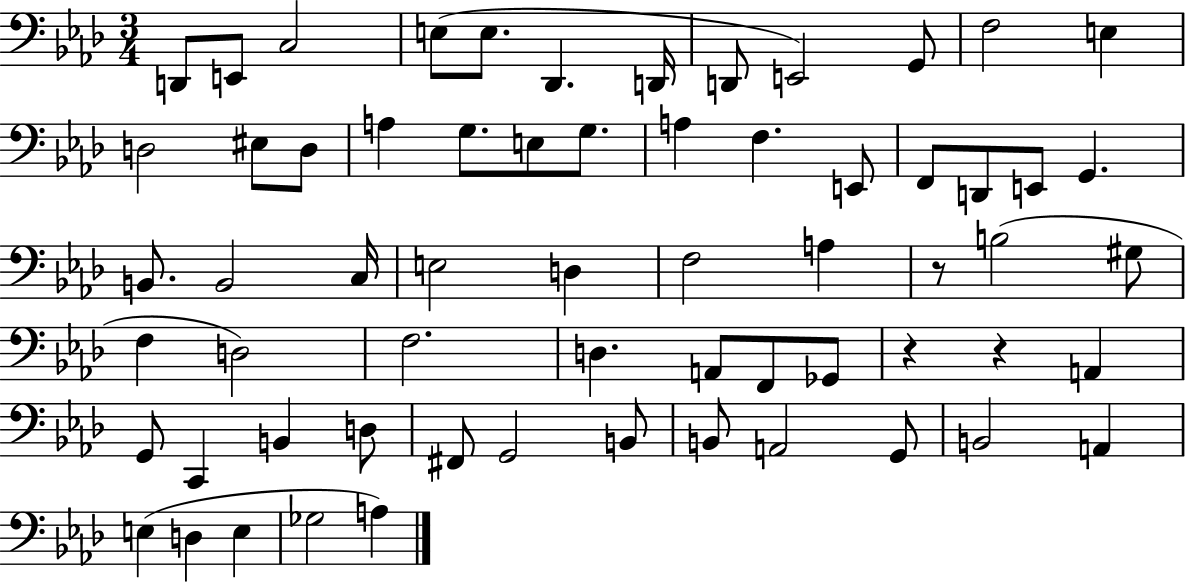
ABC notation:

X:1
T:
M:3/4
L:1/8
K:Ab clef=bass
=D,, =E,, C,4 | (=E, =E,3/2 D,,3 =D,,/2 | =D,, =E,,4) G,, | F,4 =E,2 |
=D,4 ^E, =D, | =A,2 G,3/2 =E, G,3/2 | =A,2 F,3 =E,, | F,, =D,, =E,, G,,3 |
=B,,3/2 =B,,4 C,/2 | =E,4 =D,2 | F,4 =A,2 | z (=B,4 ^G, |
F,2 =D,4) | F,6 | =D,3 =A,, F,, _G,, | z2 z2 =A,,2 |
G,, C,,2 =B,,2 =D, | ^F,, G,,4 =B,, | =B,, =A,,4 G,, | =B,,4 =A,,2 |
(=E,2 =D,2 =E,2 | _G,4 =A,2) |]